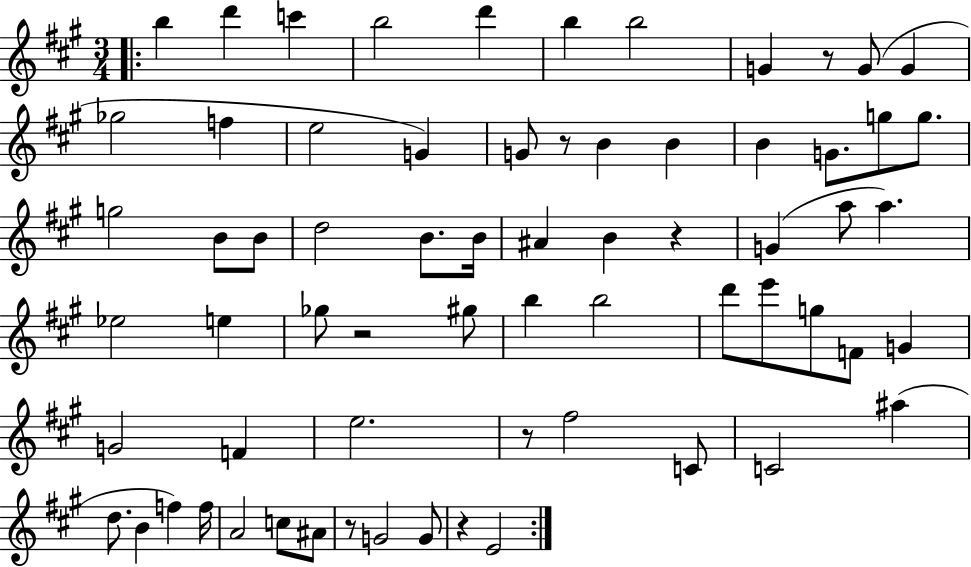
B5/q D6/q C6/q B5/h D6/q B5/q B5/h G4/q R/e G4/e G4/q Gb5/h F5/q E5/h G4/q G4/e R/e B4/q B4/q B4/q G4/e. G5/e G5/e. G5/h B4/e B4/e D5/h B4/e. B4/s A#4/q B4/q R/q G4/q A5/e A5/q. Eb5/h E5/q Gb5/e R/h G#5/e B5/q B5/h D6/e E6/e G5/e F4/e G4/q G4/h F4/q E5/h. R/e F#5/h C4/e C4/h A#5/q D5/e. B4/q F5/q F5/s A4/h C5/e A#4/e R/e G4/h G4/e R/q E4/h